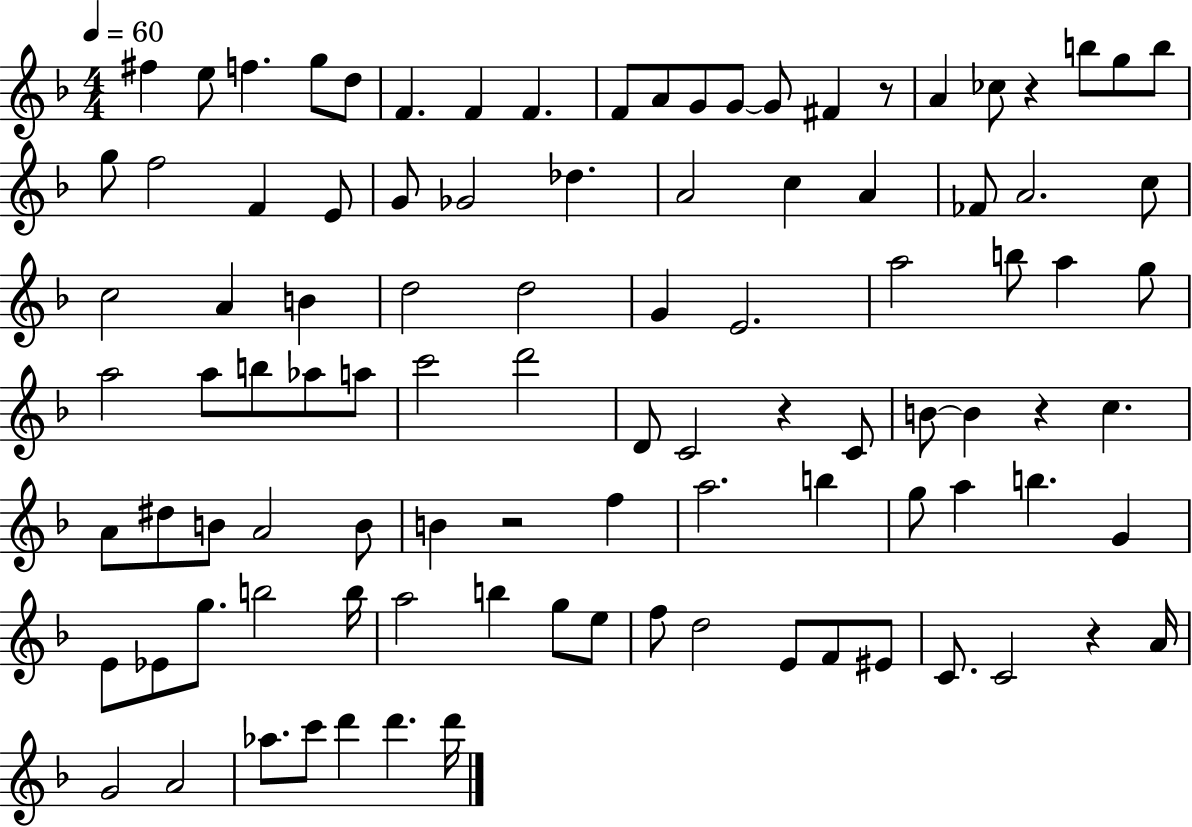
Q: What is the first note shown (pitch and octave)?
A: F#5